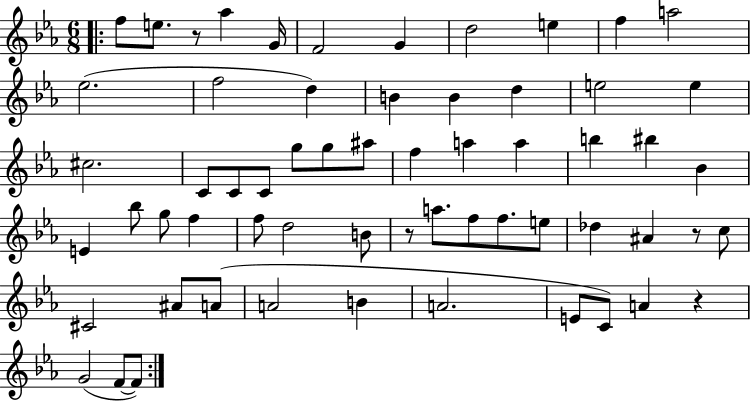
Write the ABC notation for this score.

X:1
T:
M:6/8
L:1/8
K:Eb
|: f =e3/2 z a2 G/2 | F4 G2 | d4 =e2 | f2 =a4 |
(e6 | f4 d2) | =B2 =B2 d2 | =e4 =e2 |
^c6 | C C C g g ^a | f2 =a2 =a2 | =b2 ^b2 _B2 |
=E2 b g f2 | f d4 =B | z =a3/2 f f3/2 =e | _d2 ^A2 z c |
^C4 ^A (=A | =A4 =B2 | =A6 | =E C) =A2 z2 |
(G4 F- F) :|